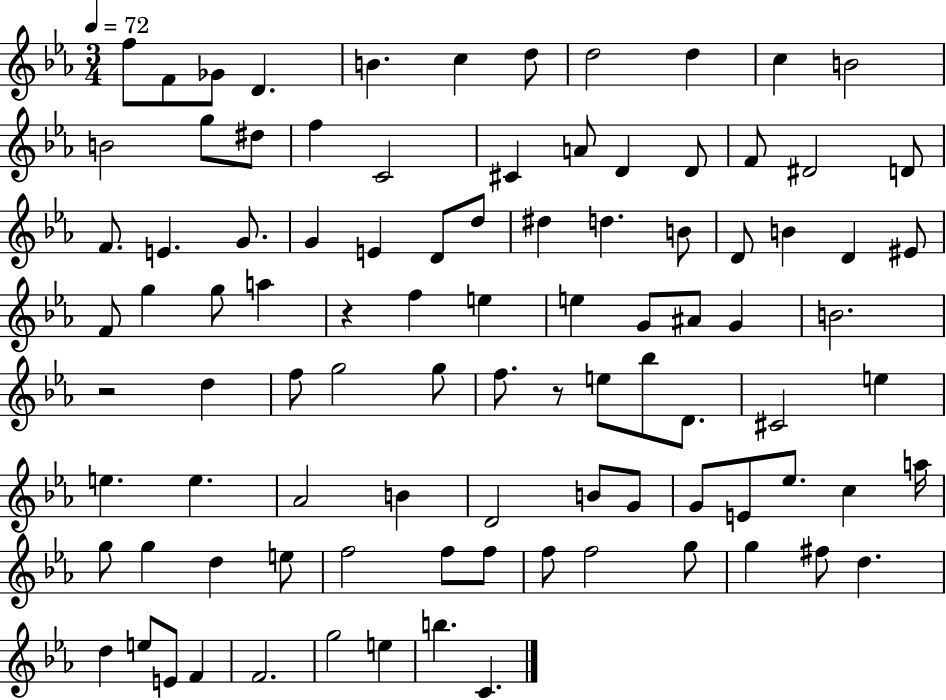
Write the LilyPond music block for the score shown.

{
  \clef treble
  \numericTimeSignature
  \time 3/4
  \key ees \major
  \tempo 4 = 72
  f''8 f'8 ges'8 d'4. | b'4. c''4 d''8 | d''2 d''4 | c''4 b'2 | \break b'2 g''8 dis''8 | f''4 c'2 | cis'4 a'8 d'4 d'8 | f'8 dis'2 d'8 | \break f'8. e'4. g'8. | g'4 e'4 d'8 d''8 | dis''4 d''4. b'8 | d'8 b'4 d'4 eis'8 | \break f'8 g''4 g''8 a''4 | r4 f''4 e''4 | e''4 g'8 ais'8 g'4 | b'2. | \break r2 d''4 | f''8 g''2 g''8 | f''8. r8 e''8 bes''8 d'8. | cis'2 e''4 | \break e''4. e''4. | aes'2 b'4 | d'2 b'8 g'8 | g'8 e'8 ees''8. c''4 a''16 | \break g''8 g''4 d''4 e''8 | f''2 f''8 f''8 | f''8 f''2 g''8 | g''4 fis''8 d''4. | \break d''4 e''8 e'8 f'4 | f'2. | g''2 e''4 | b''4. c'4. | \break \bar "|."
}